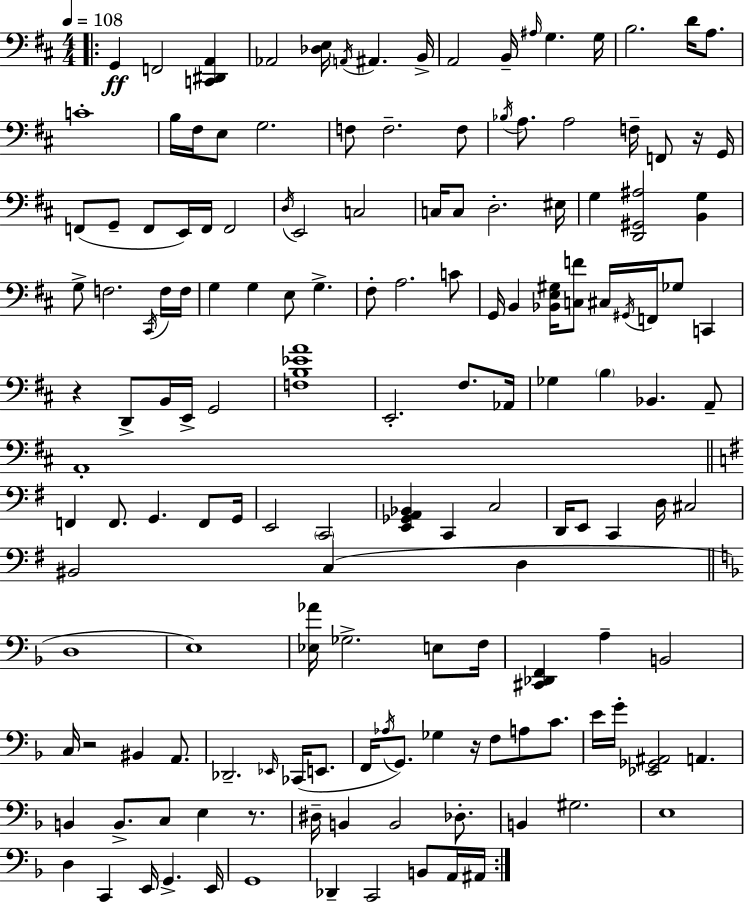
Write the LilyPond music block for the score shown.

{
  \clef bass
  \numericTimeSignature
  \time 4/4
  \key d \major
  \tempo 4 = 108
  \repeat volta 2 { \bar ".|:" g,4\ff f,2 <c, dis, a,>4 | aes,2 <des e>16 \acciaccatura { a,16 } ais,4. b,16-> | a,2 b,16-- \grace { ais16 } g4. g16 | b2. d'16 a8. | \break c'1-. | b16 fis16 e8 g2. | f8 f2.-- f8 | \acciaccatura { bes16 } a8. a2 f16-- f,8 r16 g,16 | \break f,8( g,8-- f,8 e,16) f,16 f,2 | \acciaccatura { d16 } e,2 c2 | c16 c8 d2.-. eis16 | g4 <d, gis, ais>2 <b, g>4 | \break g8-> f2. \acciaccatura { cis,16 } f16 f16 | g4 g4 e8 g4.-> | fis8-. a2. c'8 | g,16 b,4 <bes, e gis>16 <c f'>8 cis16 \acciaccatura { gis,16 } f,16 ges8 c,4 | \break r4 d,8-> b,16 e,16-> g,2 | <f b ees' a'>1 | e,2.-. fis8. aes,16 | ges4 \parenthesize b4 bes,4. a,8-- | \break a,1-. | \bar "||" \break \key e \minor f,4 f,8. g,4. f,8 g,16 | e,2 \parenthesize c,2 | <e, ges, a, bes,>4 c,4 c2 | d,16 e,8 c,4 d16 cis2 | \break bis,2 c4( d4 | \bar "||" \break \key f \major d1 | e1) | <ees aes'>16 ges2.-> e8 f16 | <cis, des, f,>4 a4-- b,2 | \break c16 r2 bis,4 a,8. | des,2.-- \grace { ees,16 }( ces,16 e,8. | f,16 \acciaccatura { aes16 }) g,8. ges4 r16 f8 a8 c'8. | e'16 g'16-. <ees, ges, ais,>2 a,4. | \break b,4 b,8.-> c8 e4 r8. | dis16-- b,4 b,2 des8.-. | b,4 gis2. | e1 | \break d4 c,4 e,16 g,4.-> e,16 | g,1 | des,4-- c,2 b,8 a,16 ais,16 | }
}